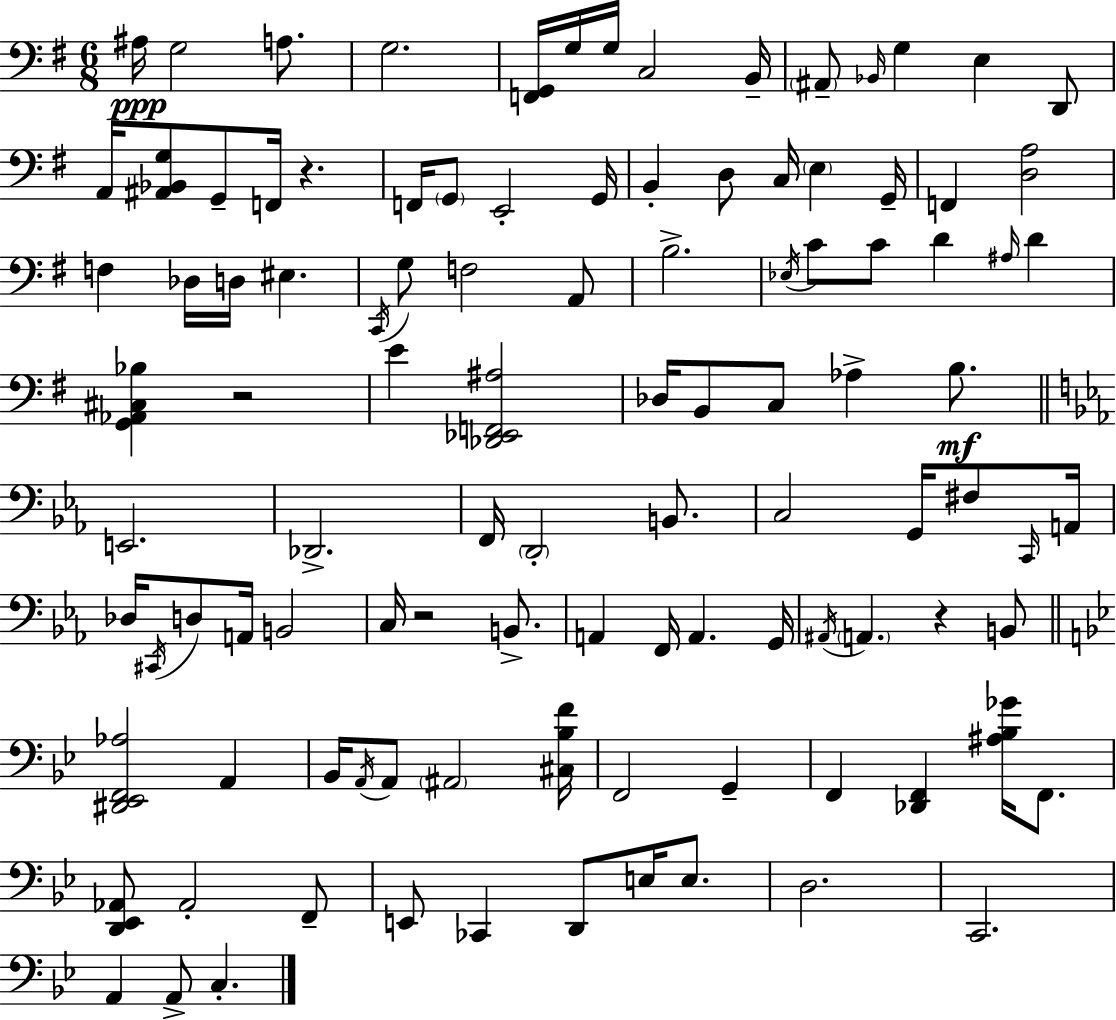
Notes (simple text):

A#3/s G3/h A3/e. G3/h. [F2,G2]/s G3/s G3/s C3/h B2/s A#2/e {Bb2/s} G3/q E3/q D2/e A2/s [A#2,Bb2,G3]/e G2/e F2/s R/q. F2/s G2/e E2/h G2/s B2/q D3/e C3/s E3/q G2/s F2/q [D3,A3]/h F3/q Db3/s D3/s E#3/q. {C2/s} G3/e F3/h A2/e B3/h. {Eb3/s} C4/e C4/e D4/q {A#3/s} D4/q [G2,Ab2,C#3,Bb3]/q R/h E4/q [Db2,Eb2,F2,A#3]/h Db3/s B2/e C3/e Ab3/q B3/e. E2/h. Db2/h. F2/s D2/h B2/e. C3/h G2/s F#3/e {C2/s} A2/s Db3/s {C#2/s} D3/e A2/s B2/h C3/s R/h B2/e. A2/q F2/s A2/q. G2/s {A#2/s} A2/q. R/q B2/e [D#2,Eb2,F2,Ab3]/h A2/q Bb2/s {A2/s} A2/e A#2/h [C#3,Bb3,F4]/s F2/h G2/q F2/q [Db2,F2]/q [A#3,Bb3,Gb4]/s F2/e. [D2,Eb2,Ab2]/e Ab2/h F2/e E2/e Cb2/q D2/e E3/s E3/e. D3/h. C2/h. A2/q A2/e C3/q.